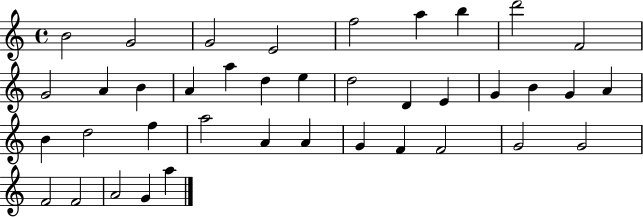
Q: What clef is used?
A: treble